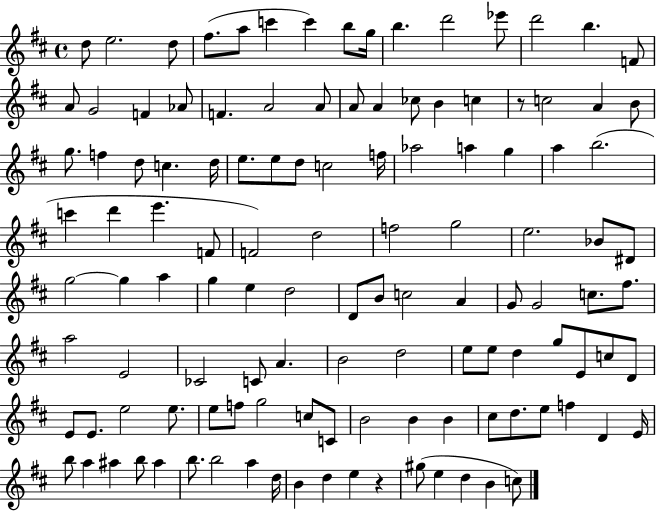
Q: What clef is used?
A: treble